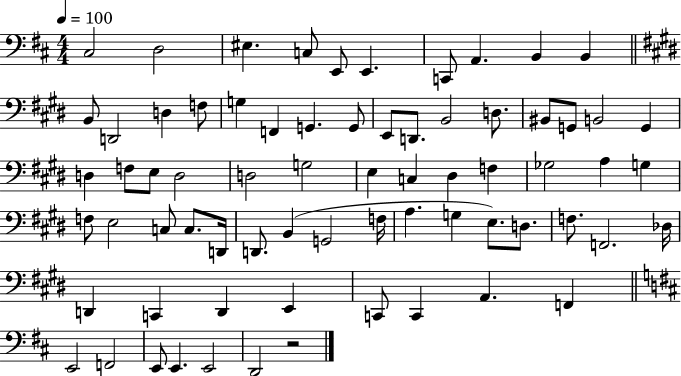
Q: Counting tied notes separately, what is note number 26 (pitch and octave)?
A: G2